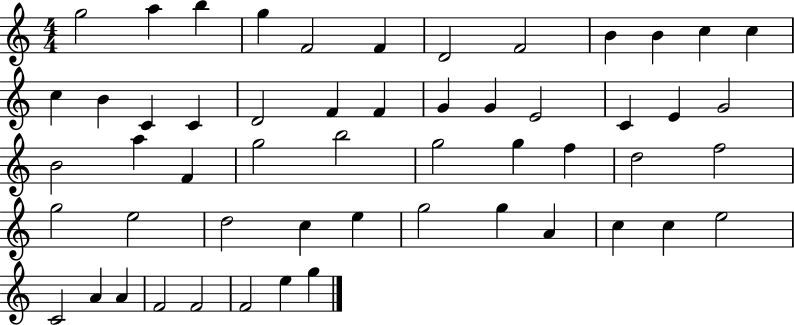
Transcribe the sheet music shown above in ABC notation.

X:1
T:
M:4/4
L:1/8
K:C
g4 a2 b2 | g2 F4 F2 | D4 F4 | B2 B2 c2 c2 |
c2 B2 C2 C2 | D4 F2 F2 | G2 G2 E4 | C2 E2 G4 |
B4 a2 F2 | g4 b4 | g4 g2 f2 | d4 f4 |
g4 e4 | d4 c2 e2 | g4 g2 A2 | c2 c2 e4 |
C4 A2 A2 | F4 F4 | F4 e2 g2 |]